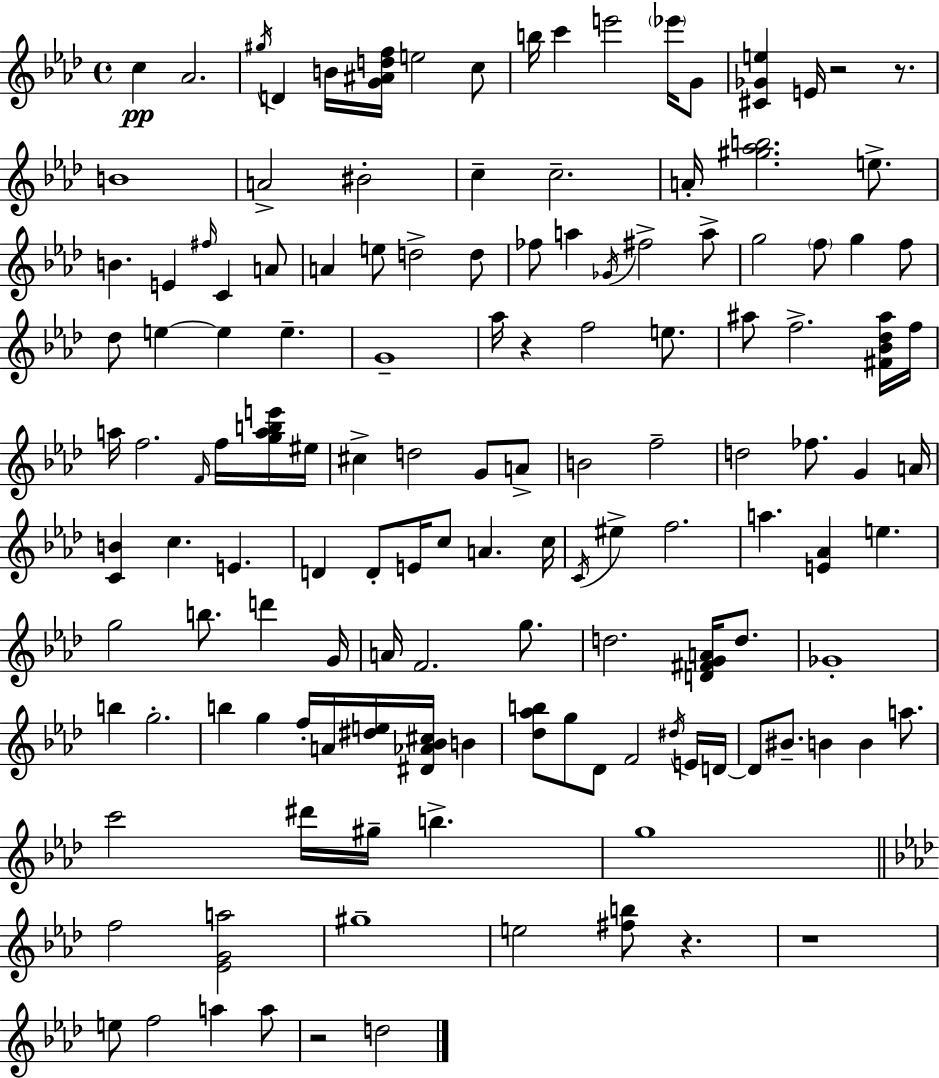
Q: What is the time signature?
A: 4/4